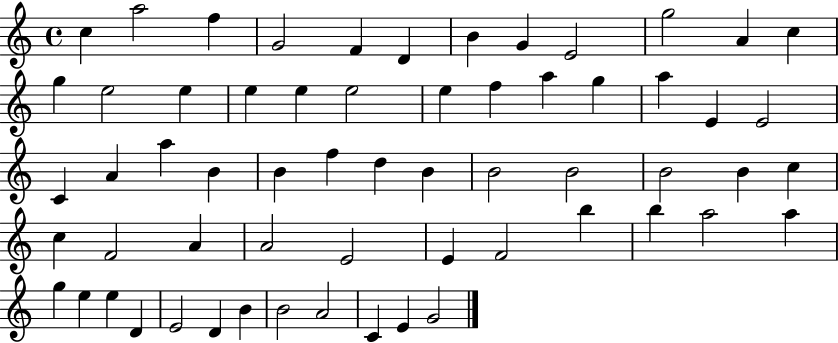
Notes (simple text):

C5/q A5/h F5/q G4/h F4/q D4/q B4/q G4/q E4/h G5/h A4/q C5/q G5/q E5/h E5/q E5/q E5/q E5/h E5/q F5/q A5/q G5/q A5/q E4/q E4/h C4/q A4/q A5/q B4/q B4/q F5/q D5/q B4/q B4/h B4/h B4/h B4/q C5/q C5/q F4/h A4/q A4/h E4/h E4/q F4/h B5/q B5/q A5/h A5/q G5/q E5/q E5/q D4/q E4/h D4/q B4/q B4/h A4/h C4/q E4/q G4/h